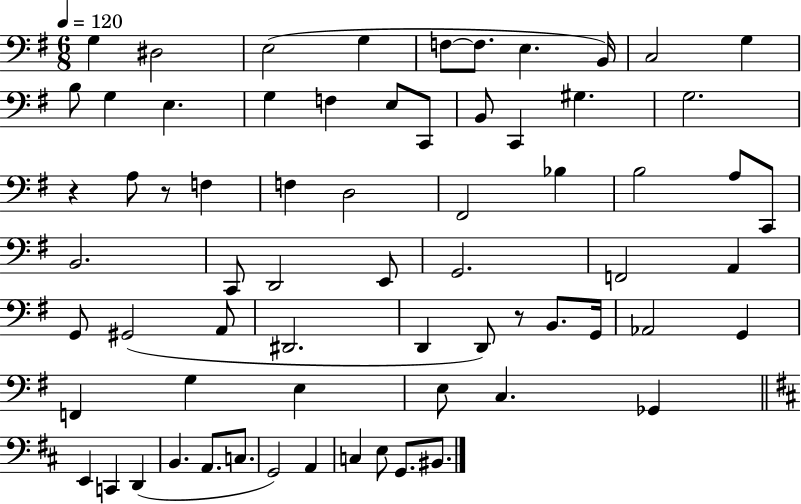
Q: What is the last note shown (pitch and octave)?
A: B#2